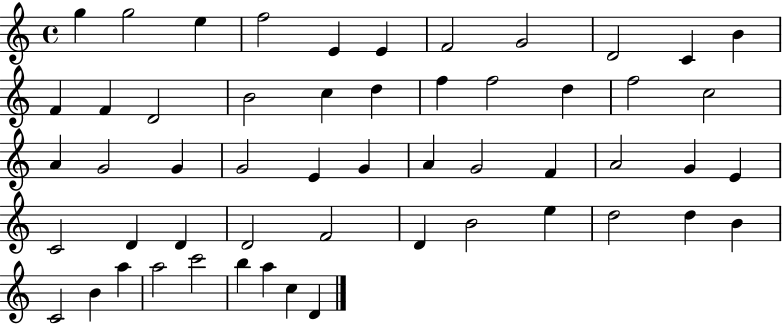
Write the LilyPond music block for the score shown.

{
  \clef treble
  \time 4/4
  \defaultTimeSignature
  \key c \major
  g''4 g''2 e''4 | f''2 e'4 e'4 | f'2 g'2 | d'2 c'4 b'4 | \break f'4 f'4 d'2 | b'2 c''4 d''4 | f''4 f''2 d''4 | f''2 c''2 | \break a'4 g'2 g'4 | g'2 e'4 g'4 | a'4 g'2 f'4 | a'2 g'4 e'4 | \break c'2 d'4 d'4 | d'2 f'2 | d'4 b'2 e''4 | d''2 d''4 b'4 | \break c'2 b'4 a''4 | a''2 c'''2 | b''4 a''4 c''4 d'4 | \bar "|."
}